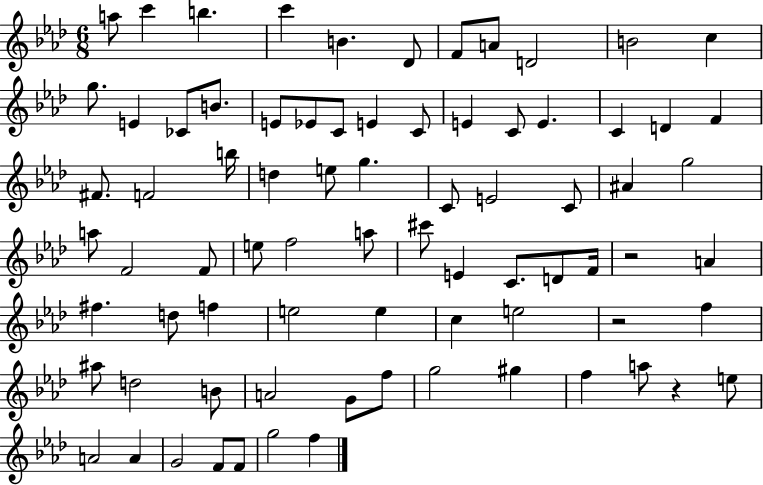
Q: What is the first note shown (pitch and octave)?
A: A5